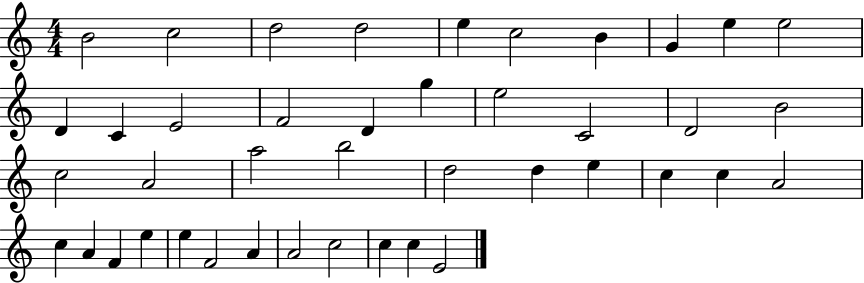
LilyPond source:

{
  \clef treble
  \numericTimeSignature
  \time 4/4
  \key c \major
  b'2 c''2 | d''2 d''2 | e''4 c''2 b'4 | g'4 e''4 e''2 | \break d'4 c'4 e'2 | f'2 d'4 g''4 | e''2 c'2 | d'2 b'2 | \break c''2 a'2 | a''2 b''2 | d''2 d''4 e''4 | c''4 c''4 a'2 | \break c''4 a'4 f'4 e''4 | e''4 f'2 a'4 | a'2 c''2 | c''4 c''4 e'2 | \break \bar "|."
}